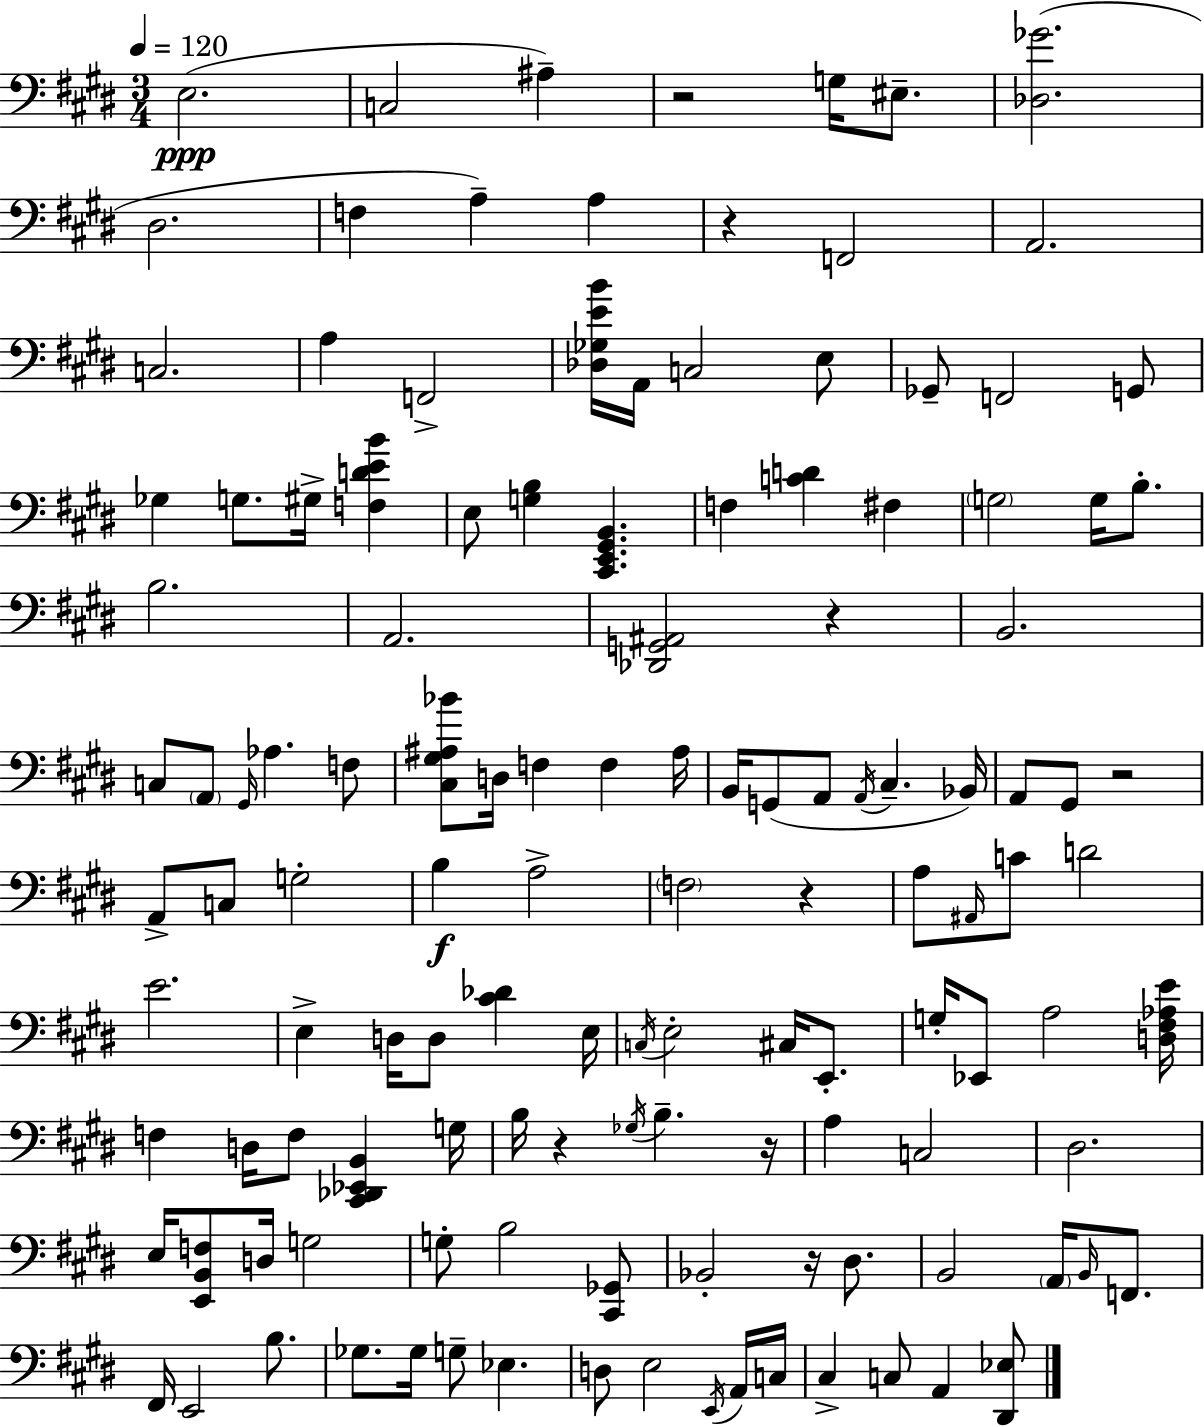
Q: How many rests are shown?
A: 8